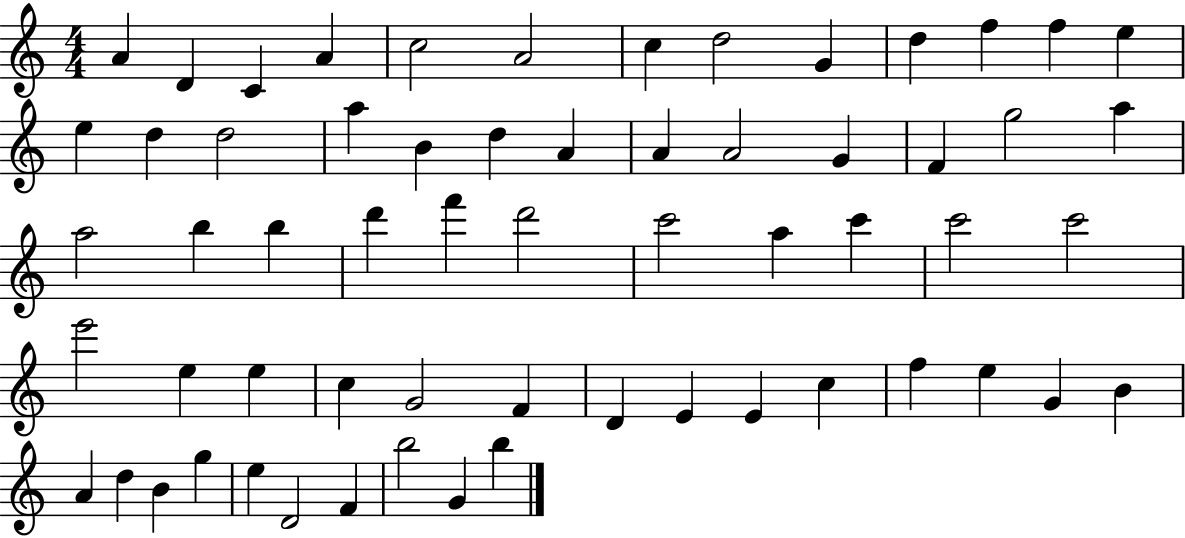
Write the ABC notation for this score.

X:1
T:
M:4/4
L:1/8
K:C
A2 D2 C2 A2 | c4 A4 | c2 d4 G2 | d2 f2 f2 e2 |
e2 d2 d4 | a2 B2 d2 A2 | A2 A4 G2 | F2 g4 a2 |
a4 b2 b2 | d'2 f'2 d'4 | c'4 a2 c'2 | c'4 c'4 |
e'4 e2 e2 | c2 G4 F2 | D2 E2 E2 c2 | f2 e2 G2 B2 |
A2 d2 B2 g2 | e2 D4 F2 | b4 G2 b2 |]